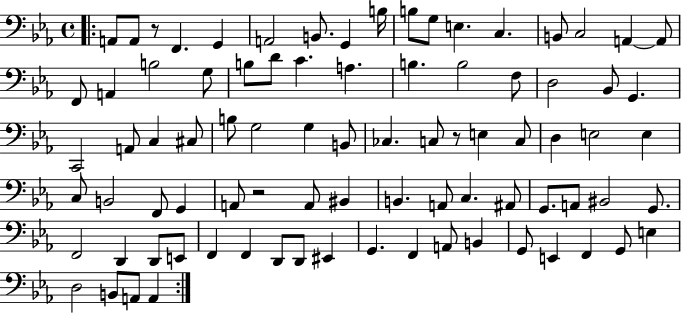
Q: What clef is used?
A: bass